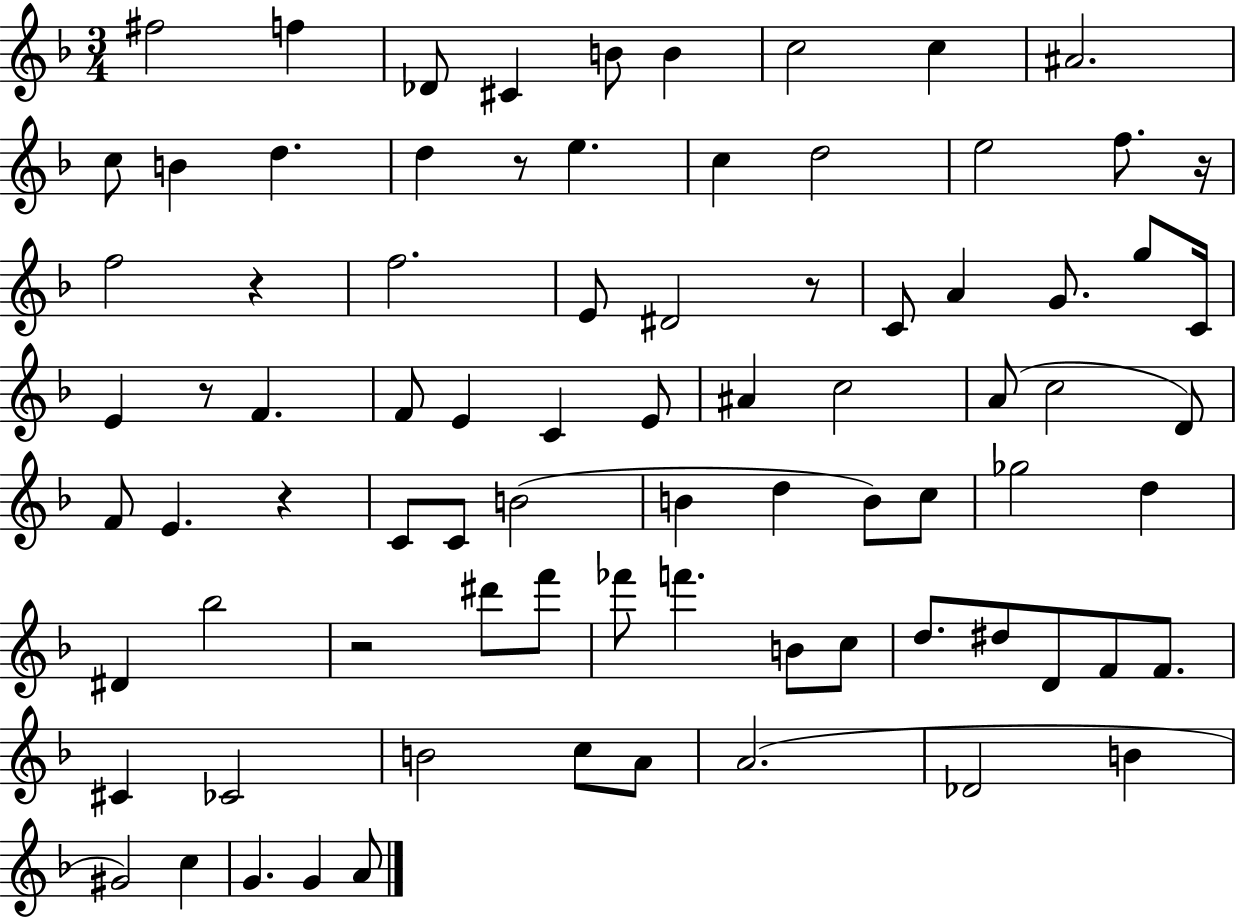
F#5/h F5/q Db4/e C#4/q B4/e B4/q C5/h C5/q A#4/h. C5/e B4/q D5/q. D5/q R/e E5/q. C5/q D5/h E5/h F5/e. R/s F5/h R/q F5/h. E4/e D#4/h R/e C4/e A4/q G4/e. G5/e C4/s E4/q R/e F4/q. F4/e E4/q C4/q E4/e A#4/q C5/h A4/e C5/h D4/e F4/e E4/q. R/q C4/e C4/e B4/h B4/q D5/q B4/e C5/e Gb5/h D5/q D#4/q Bb5/h R/h D#6/e F6/e Fb6/e F6/q. B4/e C5/e D5/e. D#5/e D4/e F4/e F4/e. C#4/q Cb4/h B4/h C5/e A4/e A4/h. Db4/h B4/q G#4/h C5/q G4/q. G4/q A4/e